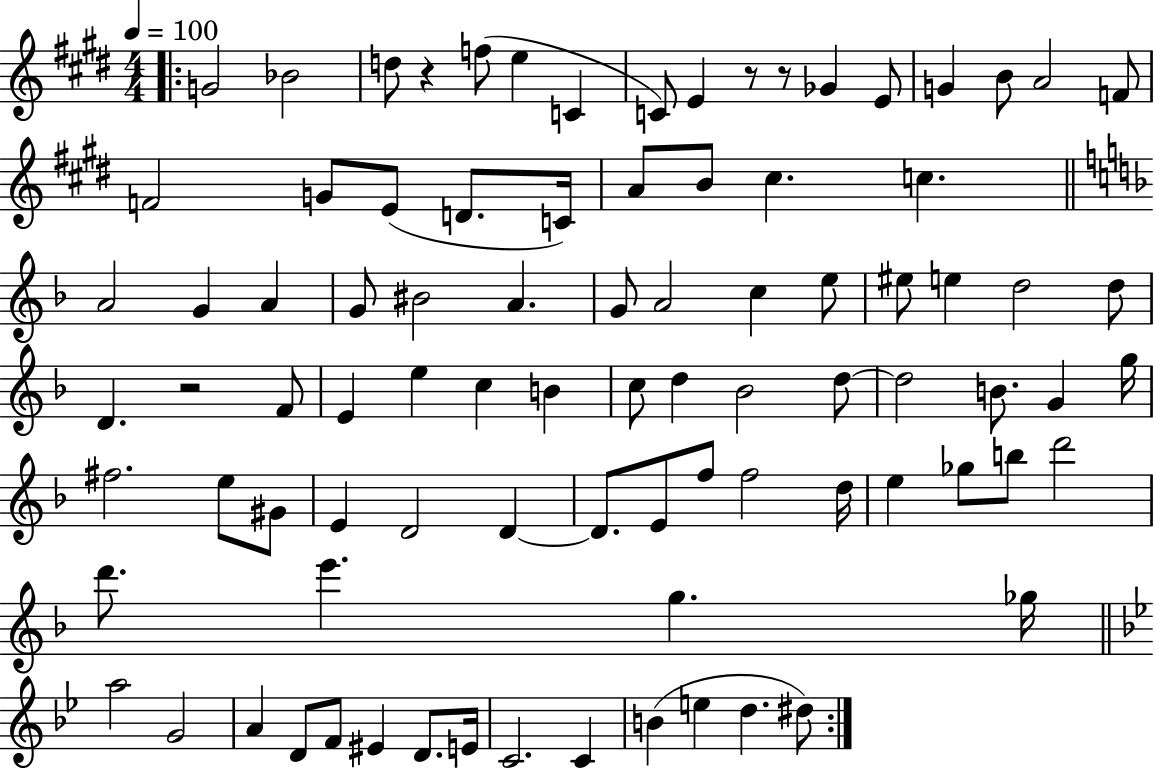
X:1
T:
M:4/4
L:1/8
Q:1/4=100
K:E
|: =G4 _B4 | =d z2 (=f e2 =C2 | =C) E2 z z _G2 E | =G2 B A4 =F |
=F4 =G (E =D3/2 =C/2) | A B c3 =c3 ||
K:F
A4 G2 A2 | G ^B4 A3 | G A4 c2 e | ^e =e2 d4 d |
D3 z4 F | E2 e2 c2 =B2 | c d2 B4 d- | d4 =B3/2 G2 g/2 |
^f6 e ^G | E2 D4 D2- | D3/2 E f f4 d/2 | e2 _g =b d'4 |
d'3/2 e'3 g3 _g/2 ||
K:Gm
a4 G4 | A2 D F ^E2 D3/2 =E/2 | C6 C2 | (=B2 =e2 d3 ^d) :|